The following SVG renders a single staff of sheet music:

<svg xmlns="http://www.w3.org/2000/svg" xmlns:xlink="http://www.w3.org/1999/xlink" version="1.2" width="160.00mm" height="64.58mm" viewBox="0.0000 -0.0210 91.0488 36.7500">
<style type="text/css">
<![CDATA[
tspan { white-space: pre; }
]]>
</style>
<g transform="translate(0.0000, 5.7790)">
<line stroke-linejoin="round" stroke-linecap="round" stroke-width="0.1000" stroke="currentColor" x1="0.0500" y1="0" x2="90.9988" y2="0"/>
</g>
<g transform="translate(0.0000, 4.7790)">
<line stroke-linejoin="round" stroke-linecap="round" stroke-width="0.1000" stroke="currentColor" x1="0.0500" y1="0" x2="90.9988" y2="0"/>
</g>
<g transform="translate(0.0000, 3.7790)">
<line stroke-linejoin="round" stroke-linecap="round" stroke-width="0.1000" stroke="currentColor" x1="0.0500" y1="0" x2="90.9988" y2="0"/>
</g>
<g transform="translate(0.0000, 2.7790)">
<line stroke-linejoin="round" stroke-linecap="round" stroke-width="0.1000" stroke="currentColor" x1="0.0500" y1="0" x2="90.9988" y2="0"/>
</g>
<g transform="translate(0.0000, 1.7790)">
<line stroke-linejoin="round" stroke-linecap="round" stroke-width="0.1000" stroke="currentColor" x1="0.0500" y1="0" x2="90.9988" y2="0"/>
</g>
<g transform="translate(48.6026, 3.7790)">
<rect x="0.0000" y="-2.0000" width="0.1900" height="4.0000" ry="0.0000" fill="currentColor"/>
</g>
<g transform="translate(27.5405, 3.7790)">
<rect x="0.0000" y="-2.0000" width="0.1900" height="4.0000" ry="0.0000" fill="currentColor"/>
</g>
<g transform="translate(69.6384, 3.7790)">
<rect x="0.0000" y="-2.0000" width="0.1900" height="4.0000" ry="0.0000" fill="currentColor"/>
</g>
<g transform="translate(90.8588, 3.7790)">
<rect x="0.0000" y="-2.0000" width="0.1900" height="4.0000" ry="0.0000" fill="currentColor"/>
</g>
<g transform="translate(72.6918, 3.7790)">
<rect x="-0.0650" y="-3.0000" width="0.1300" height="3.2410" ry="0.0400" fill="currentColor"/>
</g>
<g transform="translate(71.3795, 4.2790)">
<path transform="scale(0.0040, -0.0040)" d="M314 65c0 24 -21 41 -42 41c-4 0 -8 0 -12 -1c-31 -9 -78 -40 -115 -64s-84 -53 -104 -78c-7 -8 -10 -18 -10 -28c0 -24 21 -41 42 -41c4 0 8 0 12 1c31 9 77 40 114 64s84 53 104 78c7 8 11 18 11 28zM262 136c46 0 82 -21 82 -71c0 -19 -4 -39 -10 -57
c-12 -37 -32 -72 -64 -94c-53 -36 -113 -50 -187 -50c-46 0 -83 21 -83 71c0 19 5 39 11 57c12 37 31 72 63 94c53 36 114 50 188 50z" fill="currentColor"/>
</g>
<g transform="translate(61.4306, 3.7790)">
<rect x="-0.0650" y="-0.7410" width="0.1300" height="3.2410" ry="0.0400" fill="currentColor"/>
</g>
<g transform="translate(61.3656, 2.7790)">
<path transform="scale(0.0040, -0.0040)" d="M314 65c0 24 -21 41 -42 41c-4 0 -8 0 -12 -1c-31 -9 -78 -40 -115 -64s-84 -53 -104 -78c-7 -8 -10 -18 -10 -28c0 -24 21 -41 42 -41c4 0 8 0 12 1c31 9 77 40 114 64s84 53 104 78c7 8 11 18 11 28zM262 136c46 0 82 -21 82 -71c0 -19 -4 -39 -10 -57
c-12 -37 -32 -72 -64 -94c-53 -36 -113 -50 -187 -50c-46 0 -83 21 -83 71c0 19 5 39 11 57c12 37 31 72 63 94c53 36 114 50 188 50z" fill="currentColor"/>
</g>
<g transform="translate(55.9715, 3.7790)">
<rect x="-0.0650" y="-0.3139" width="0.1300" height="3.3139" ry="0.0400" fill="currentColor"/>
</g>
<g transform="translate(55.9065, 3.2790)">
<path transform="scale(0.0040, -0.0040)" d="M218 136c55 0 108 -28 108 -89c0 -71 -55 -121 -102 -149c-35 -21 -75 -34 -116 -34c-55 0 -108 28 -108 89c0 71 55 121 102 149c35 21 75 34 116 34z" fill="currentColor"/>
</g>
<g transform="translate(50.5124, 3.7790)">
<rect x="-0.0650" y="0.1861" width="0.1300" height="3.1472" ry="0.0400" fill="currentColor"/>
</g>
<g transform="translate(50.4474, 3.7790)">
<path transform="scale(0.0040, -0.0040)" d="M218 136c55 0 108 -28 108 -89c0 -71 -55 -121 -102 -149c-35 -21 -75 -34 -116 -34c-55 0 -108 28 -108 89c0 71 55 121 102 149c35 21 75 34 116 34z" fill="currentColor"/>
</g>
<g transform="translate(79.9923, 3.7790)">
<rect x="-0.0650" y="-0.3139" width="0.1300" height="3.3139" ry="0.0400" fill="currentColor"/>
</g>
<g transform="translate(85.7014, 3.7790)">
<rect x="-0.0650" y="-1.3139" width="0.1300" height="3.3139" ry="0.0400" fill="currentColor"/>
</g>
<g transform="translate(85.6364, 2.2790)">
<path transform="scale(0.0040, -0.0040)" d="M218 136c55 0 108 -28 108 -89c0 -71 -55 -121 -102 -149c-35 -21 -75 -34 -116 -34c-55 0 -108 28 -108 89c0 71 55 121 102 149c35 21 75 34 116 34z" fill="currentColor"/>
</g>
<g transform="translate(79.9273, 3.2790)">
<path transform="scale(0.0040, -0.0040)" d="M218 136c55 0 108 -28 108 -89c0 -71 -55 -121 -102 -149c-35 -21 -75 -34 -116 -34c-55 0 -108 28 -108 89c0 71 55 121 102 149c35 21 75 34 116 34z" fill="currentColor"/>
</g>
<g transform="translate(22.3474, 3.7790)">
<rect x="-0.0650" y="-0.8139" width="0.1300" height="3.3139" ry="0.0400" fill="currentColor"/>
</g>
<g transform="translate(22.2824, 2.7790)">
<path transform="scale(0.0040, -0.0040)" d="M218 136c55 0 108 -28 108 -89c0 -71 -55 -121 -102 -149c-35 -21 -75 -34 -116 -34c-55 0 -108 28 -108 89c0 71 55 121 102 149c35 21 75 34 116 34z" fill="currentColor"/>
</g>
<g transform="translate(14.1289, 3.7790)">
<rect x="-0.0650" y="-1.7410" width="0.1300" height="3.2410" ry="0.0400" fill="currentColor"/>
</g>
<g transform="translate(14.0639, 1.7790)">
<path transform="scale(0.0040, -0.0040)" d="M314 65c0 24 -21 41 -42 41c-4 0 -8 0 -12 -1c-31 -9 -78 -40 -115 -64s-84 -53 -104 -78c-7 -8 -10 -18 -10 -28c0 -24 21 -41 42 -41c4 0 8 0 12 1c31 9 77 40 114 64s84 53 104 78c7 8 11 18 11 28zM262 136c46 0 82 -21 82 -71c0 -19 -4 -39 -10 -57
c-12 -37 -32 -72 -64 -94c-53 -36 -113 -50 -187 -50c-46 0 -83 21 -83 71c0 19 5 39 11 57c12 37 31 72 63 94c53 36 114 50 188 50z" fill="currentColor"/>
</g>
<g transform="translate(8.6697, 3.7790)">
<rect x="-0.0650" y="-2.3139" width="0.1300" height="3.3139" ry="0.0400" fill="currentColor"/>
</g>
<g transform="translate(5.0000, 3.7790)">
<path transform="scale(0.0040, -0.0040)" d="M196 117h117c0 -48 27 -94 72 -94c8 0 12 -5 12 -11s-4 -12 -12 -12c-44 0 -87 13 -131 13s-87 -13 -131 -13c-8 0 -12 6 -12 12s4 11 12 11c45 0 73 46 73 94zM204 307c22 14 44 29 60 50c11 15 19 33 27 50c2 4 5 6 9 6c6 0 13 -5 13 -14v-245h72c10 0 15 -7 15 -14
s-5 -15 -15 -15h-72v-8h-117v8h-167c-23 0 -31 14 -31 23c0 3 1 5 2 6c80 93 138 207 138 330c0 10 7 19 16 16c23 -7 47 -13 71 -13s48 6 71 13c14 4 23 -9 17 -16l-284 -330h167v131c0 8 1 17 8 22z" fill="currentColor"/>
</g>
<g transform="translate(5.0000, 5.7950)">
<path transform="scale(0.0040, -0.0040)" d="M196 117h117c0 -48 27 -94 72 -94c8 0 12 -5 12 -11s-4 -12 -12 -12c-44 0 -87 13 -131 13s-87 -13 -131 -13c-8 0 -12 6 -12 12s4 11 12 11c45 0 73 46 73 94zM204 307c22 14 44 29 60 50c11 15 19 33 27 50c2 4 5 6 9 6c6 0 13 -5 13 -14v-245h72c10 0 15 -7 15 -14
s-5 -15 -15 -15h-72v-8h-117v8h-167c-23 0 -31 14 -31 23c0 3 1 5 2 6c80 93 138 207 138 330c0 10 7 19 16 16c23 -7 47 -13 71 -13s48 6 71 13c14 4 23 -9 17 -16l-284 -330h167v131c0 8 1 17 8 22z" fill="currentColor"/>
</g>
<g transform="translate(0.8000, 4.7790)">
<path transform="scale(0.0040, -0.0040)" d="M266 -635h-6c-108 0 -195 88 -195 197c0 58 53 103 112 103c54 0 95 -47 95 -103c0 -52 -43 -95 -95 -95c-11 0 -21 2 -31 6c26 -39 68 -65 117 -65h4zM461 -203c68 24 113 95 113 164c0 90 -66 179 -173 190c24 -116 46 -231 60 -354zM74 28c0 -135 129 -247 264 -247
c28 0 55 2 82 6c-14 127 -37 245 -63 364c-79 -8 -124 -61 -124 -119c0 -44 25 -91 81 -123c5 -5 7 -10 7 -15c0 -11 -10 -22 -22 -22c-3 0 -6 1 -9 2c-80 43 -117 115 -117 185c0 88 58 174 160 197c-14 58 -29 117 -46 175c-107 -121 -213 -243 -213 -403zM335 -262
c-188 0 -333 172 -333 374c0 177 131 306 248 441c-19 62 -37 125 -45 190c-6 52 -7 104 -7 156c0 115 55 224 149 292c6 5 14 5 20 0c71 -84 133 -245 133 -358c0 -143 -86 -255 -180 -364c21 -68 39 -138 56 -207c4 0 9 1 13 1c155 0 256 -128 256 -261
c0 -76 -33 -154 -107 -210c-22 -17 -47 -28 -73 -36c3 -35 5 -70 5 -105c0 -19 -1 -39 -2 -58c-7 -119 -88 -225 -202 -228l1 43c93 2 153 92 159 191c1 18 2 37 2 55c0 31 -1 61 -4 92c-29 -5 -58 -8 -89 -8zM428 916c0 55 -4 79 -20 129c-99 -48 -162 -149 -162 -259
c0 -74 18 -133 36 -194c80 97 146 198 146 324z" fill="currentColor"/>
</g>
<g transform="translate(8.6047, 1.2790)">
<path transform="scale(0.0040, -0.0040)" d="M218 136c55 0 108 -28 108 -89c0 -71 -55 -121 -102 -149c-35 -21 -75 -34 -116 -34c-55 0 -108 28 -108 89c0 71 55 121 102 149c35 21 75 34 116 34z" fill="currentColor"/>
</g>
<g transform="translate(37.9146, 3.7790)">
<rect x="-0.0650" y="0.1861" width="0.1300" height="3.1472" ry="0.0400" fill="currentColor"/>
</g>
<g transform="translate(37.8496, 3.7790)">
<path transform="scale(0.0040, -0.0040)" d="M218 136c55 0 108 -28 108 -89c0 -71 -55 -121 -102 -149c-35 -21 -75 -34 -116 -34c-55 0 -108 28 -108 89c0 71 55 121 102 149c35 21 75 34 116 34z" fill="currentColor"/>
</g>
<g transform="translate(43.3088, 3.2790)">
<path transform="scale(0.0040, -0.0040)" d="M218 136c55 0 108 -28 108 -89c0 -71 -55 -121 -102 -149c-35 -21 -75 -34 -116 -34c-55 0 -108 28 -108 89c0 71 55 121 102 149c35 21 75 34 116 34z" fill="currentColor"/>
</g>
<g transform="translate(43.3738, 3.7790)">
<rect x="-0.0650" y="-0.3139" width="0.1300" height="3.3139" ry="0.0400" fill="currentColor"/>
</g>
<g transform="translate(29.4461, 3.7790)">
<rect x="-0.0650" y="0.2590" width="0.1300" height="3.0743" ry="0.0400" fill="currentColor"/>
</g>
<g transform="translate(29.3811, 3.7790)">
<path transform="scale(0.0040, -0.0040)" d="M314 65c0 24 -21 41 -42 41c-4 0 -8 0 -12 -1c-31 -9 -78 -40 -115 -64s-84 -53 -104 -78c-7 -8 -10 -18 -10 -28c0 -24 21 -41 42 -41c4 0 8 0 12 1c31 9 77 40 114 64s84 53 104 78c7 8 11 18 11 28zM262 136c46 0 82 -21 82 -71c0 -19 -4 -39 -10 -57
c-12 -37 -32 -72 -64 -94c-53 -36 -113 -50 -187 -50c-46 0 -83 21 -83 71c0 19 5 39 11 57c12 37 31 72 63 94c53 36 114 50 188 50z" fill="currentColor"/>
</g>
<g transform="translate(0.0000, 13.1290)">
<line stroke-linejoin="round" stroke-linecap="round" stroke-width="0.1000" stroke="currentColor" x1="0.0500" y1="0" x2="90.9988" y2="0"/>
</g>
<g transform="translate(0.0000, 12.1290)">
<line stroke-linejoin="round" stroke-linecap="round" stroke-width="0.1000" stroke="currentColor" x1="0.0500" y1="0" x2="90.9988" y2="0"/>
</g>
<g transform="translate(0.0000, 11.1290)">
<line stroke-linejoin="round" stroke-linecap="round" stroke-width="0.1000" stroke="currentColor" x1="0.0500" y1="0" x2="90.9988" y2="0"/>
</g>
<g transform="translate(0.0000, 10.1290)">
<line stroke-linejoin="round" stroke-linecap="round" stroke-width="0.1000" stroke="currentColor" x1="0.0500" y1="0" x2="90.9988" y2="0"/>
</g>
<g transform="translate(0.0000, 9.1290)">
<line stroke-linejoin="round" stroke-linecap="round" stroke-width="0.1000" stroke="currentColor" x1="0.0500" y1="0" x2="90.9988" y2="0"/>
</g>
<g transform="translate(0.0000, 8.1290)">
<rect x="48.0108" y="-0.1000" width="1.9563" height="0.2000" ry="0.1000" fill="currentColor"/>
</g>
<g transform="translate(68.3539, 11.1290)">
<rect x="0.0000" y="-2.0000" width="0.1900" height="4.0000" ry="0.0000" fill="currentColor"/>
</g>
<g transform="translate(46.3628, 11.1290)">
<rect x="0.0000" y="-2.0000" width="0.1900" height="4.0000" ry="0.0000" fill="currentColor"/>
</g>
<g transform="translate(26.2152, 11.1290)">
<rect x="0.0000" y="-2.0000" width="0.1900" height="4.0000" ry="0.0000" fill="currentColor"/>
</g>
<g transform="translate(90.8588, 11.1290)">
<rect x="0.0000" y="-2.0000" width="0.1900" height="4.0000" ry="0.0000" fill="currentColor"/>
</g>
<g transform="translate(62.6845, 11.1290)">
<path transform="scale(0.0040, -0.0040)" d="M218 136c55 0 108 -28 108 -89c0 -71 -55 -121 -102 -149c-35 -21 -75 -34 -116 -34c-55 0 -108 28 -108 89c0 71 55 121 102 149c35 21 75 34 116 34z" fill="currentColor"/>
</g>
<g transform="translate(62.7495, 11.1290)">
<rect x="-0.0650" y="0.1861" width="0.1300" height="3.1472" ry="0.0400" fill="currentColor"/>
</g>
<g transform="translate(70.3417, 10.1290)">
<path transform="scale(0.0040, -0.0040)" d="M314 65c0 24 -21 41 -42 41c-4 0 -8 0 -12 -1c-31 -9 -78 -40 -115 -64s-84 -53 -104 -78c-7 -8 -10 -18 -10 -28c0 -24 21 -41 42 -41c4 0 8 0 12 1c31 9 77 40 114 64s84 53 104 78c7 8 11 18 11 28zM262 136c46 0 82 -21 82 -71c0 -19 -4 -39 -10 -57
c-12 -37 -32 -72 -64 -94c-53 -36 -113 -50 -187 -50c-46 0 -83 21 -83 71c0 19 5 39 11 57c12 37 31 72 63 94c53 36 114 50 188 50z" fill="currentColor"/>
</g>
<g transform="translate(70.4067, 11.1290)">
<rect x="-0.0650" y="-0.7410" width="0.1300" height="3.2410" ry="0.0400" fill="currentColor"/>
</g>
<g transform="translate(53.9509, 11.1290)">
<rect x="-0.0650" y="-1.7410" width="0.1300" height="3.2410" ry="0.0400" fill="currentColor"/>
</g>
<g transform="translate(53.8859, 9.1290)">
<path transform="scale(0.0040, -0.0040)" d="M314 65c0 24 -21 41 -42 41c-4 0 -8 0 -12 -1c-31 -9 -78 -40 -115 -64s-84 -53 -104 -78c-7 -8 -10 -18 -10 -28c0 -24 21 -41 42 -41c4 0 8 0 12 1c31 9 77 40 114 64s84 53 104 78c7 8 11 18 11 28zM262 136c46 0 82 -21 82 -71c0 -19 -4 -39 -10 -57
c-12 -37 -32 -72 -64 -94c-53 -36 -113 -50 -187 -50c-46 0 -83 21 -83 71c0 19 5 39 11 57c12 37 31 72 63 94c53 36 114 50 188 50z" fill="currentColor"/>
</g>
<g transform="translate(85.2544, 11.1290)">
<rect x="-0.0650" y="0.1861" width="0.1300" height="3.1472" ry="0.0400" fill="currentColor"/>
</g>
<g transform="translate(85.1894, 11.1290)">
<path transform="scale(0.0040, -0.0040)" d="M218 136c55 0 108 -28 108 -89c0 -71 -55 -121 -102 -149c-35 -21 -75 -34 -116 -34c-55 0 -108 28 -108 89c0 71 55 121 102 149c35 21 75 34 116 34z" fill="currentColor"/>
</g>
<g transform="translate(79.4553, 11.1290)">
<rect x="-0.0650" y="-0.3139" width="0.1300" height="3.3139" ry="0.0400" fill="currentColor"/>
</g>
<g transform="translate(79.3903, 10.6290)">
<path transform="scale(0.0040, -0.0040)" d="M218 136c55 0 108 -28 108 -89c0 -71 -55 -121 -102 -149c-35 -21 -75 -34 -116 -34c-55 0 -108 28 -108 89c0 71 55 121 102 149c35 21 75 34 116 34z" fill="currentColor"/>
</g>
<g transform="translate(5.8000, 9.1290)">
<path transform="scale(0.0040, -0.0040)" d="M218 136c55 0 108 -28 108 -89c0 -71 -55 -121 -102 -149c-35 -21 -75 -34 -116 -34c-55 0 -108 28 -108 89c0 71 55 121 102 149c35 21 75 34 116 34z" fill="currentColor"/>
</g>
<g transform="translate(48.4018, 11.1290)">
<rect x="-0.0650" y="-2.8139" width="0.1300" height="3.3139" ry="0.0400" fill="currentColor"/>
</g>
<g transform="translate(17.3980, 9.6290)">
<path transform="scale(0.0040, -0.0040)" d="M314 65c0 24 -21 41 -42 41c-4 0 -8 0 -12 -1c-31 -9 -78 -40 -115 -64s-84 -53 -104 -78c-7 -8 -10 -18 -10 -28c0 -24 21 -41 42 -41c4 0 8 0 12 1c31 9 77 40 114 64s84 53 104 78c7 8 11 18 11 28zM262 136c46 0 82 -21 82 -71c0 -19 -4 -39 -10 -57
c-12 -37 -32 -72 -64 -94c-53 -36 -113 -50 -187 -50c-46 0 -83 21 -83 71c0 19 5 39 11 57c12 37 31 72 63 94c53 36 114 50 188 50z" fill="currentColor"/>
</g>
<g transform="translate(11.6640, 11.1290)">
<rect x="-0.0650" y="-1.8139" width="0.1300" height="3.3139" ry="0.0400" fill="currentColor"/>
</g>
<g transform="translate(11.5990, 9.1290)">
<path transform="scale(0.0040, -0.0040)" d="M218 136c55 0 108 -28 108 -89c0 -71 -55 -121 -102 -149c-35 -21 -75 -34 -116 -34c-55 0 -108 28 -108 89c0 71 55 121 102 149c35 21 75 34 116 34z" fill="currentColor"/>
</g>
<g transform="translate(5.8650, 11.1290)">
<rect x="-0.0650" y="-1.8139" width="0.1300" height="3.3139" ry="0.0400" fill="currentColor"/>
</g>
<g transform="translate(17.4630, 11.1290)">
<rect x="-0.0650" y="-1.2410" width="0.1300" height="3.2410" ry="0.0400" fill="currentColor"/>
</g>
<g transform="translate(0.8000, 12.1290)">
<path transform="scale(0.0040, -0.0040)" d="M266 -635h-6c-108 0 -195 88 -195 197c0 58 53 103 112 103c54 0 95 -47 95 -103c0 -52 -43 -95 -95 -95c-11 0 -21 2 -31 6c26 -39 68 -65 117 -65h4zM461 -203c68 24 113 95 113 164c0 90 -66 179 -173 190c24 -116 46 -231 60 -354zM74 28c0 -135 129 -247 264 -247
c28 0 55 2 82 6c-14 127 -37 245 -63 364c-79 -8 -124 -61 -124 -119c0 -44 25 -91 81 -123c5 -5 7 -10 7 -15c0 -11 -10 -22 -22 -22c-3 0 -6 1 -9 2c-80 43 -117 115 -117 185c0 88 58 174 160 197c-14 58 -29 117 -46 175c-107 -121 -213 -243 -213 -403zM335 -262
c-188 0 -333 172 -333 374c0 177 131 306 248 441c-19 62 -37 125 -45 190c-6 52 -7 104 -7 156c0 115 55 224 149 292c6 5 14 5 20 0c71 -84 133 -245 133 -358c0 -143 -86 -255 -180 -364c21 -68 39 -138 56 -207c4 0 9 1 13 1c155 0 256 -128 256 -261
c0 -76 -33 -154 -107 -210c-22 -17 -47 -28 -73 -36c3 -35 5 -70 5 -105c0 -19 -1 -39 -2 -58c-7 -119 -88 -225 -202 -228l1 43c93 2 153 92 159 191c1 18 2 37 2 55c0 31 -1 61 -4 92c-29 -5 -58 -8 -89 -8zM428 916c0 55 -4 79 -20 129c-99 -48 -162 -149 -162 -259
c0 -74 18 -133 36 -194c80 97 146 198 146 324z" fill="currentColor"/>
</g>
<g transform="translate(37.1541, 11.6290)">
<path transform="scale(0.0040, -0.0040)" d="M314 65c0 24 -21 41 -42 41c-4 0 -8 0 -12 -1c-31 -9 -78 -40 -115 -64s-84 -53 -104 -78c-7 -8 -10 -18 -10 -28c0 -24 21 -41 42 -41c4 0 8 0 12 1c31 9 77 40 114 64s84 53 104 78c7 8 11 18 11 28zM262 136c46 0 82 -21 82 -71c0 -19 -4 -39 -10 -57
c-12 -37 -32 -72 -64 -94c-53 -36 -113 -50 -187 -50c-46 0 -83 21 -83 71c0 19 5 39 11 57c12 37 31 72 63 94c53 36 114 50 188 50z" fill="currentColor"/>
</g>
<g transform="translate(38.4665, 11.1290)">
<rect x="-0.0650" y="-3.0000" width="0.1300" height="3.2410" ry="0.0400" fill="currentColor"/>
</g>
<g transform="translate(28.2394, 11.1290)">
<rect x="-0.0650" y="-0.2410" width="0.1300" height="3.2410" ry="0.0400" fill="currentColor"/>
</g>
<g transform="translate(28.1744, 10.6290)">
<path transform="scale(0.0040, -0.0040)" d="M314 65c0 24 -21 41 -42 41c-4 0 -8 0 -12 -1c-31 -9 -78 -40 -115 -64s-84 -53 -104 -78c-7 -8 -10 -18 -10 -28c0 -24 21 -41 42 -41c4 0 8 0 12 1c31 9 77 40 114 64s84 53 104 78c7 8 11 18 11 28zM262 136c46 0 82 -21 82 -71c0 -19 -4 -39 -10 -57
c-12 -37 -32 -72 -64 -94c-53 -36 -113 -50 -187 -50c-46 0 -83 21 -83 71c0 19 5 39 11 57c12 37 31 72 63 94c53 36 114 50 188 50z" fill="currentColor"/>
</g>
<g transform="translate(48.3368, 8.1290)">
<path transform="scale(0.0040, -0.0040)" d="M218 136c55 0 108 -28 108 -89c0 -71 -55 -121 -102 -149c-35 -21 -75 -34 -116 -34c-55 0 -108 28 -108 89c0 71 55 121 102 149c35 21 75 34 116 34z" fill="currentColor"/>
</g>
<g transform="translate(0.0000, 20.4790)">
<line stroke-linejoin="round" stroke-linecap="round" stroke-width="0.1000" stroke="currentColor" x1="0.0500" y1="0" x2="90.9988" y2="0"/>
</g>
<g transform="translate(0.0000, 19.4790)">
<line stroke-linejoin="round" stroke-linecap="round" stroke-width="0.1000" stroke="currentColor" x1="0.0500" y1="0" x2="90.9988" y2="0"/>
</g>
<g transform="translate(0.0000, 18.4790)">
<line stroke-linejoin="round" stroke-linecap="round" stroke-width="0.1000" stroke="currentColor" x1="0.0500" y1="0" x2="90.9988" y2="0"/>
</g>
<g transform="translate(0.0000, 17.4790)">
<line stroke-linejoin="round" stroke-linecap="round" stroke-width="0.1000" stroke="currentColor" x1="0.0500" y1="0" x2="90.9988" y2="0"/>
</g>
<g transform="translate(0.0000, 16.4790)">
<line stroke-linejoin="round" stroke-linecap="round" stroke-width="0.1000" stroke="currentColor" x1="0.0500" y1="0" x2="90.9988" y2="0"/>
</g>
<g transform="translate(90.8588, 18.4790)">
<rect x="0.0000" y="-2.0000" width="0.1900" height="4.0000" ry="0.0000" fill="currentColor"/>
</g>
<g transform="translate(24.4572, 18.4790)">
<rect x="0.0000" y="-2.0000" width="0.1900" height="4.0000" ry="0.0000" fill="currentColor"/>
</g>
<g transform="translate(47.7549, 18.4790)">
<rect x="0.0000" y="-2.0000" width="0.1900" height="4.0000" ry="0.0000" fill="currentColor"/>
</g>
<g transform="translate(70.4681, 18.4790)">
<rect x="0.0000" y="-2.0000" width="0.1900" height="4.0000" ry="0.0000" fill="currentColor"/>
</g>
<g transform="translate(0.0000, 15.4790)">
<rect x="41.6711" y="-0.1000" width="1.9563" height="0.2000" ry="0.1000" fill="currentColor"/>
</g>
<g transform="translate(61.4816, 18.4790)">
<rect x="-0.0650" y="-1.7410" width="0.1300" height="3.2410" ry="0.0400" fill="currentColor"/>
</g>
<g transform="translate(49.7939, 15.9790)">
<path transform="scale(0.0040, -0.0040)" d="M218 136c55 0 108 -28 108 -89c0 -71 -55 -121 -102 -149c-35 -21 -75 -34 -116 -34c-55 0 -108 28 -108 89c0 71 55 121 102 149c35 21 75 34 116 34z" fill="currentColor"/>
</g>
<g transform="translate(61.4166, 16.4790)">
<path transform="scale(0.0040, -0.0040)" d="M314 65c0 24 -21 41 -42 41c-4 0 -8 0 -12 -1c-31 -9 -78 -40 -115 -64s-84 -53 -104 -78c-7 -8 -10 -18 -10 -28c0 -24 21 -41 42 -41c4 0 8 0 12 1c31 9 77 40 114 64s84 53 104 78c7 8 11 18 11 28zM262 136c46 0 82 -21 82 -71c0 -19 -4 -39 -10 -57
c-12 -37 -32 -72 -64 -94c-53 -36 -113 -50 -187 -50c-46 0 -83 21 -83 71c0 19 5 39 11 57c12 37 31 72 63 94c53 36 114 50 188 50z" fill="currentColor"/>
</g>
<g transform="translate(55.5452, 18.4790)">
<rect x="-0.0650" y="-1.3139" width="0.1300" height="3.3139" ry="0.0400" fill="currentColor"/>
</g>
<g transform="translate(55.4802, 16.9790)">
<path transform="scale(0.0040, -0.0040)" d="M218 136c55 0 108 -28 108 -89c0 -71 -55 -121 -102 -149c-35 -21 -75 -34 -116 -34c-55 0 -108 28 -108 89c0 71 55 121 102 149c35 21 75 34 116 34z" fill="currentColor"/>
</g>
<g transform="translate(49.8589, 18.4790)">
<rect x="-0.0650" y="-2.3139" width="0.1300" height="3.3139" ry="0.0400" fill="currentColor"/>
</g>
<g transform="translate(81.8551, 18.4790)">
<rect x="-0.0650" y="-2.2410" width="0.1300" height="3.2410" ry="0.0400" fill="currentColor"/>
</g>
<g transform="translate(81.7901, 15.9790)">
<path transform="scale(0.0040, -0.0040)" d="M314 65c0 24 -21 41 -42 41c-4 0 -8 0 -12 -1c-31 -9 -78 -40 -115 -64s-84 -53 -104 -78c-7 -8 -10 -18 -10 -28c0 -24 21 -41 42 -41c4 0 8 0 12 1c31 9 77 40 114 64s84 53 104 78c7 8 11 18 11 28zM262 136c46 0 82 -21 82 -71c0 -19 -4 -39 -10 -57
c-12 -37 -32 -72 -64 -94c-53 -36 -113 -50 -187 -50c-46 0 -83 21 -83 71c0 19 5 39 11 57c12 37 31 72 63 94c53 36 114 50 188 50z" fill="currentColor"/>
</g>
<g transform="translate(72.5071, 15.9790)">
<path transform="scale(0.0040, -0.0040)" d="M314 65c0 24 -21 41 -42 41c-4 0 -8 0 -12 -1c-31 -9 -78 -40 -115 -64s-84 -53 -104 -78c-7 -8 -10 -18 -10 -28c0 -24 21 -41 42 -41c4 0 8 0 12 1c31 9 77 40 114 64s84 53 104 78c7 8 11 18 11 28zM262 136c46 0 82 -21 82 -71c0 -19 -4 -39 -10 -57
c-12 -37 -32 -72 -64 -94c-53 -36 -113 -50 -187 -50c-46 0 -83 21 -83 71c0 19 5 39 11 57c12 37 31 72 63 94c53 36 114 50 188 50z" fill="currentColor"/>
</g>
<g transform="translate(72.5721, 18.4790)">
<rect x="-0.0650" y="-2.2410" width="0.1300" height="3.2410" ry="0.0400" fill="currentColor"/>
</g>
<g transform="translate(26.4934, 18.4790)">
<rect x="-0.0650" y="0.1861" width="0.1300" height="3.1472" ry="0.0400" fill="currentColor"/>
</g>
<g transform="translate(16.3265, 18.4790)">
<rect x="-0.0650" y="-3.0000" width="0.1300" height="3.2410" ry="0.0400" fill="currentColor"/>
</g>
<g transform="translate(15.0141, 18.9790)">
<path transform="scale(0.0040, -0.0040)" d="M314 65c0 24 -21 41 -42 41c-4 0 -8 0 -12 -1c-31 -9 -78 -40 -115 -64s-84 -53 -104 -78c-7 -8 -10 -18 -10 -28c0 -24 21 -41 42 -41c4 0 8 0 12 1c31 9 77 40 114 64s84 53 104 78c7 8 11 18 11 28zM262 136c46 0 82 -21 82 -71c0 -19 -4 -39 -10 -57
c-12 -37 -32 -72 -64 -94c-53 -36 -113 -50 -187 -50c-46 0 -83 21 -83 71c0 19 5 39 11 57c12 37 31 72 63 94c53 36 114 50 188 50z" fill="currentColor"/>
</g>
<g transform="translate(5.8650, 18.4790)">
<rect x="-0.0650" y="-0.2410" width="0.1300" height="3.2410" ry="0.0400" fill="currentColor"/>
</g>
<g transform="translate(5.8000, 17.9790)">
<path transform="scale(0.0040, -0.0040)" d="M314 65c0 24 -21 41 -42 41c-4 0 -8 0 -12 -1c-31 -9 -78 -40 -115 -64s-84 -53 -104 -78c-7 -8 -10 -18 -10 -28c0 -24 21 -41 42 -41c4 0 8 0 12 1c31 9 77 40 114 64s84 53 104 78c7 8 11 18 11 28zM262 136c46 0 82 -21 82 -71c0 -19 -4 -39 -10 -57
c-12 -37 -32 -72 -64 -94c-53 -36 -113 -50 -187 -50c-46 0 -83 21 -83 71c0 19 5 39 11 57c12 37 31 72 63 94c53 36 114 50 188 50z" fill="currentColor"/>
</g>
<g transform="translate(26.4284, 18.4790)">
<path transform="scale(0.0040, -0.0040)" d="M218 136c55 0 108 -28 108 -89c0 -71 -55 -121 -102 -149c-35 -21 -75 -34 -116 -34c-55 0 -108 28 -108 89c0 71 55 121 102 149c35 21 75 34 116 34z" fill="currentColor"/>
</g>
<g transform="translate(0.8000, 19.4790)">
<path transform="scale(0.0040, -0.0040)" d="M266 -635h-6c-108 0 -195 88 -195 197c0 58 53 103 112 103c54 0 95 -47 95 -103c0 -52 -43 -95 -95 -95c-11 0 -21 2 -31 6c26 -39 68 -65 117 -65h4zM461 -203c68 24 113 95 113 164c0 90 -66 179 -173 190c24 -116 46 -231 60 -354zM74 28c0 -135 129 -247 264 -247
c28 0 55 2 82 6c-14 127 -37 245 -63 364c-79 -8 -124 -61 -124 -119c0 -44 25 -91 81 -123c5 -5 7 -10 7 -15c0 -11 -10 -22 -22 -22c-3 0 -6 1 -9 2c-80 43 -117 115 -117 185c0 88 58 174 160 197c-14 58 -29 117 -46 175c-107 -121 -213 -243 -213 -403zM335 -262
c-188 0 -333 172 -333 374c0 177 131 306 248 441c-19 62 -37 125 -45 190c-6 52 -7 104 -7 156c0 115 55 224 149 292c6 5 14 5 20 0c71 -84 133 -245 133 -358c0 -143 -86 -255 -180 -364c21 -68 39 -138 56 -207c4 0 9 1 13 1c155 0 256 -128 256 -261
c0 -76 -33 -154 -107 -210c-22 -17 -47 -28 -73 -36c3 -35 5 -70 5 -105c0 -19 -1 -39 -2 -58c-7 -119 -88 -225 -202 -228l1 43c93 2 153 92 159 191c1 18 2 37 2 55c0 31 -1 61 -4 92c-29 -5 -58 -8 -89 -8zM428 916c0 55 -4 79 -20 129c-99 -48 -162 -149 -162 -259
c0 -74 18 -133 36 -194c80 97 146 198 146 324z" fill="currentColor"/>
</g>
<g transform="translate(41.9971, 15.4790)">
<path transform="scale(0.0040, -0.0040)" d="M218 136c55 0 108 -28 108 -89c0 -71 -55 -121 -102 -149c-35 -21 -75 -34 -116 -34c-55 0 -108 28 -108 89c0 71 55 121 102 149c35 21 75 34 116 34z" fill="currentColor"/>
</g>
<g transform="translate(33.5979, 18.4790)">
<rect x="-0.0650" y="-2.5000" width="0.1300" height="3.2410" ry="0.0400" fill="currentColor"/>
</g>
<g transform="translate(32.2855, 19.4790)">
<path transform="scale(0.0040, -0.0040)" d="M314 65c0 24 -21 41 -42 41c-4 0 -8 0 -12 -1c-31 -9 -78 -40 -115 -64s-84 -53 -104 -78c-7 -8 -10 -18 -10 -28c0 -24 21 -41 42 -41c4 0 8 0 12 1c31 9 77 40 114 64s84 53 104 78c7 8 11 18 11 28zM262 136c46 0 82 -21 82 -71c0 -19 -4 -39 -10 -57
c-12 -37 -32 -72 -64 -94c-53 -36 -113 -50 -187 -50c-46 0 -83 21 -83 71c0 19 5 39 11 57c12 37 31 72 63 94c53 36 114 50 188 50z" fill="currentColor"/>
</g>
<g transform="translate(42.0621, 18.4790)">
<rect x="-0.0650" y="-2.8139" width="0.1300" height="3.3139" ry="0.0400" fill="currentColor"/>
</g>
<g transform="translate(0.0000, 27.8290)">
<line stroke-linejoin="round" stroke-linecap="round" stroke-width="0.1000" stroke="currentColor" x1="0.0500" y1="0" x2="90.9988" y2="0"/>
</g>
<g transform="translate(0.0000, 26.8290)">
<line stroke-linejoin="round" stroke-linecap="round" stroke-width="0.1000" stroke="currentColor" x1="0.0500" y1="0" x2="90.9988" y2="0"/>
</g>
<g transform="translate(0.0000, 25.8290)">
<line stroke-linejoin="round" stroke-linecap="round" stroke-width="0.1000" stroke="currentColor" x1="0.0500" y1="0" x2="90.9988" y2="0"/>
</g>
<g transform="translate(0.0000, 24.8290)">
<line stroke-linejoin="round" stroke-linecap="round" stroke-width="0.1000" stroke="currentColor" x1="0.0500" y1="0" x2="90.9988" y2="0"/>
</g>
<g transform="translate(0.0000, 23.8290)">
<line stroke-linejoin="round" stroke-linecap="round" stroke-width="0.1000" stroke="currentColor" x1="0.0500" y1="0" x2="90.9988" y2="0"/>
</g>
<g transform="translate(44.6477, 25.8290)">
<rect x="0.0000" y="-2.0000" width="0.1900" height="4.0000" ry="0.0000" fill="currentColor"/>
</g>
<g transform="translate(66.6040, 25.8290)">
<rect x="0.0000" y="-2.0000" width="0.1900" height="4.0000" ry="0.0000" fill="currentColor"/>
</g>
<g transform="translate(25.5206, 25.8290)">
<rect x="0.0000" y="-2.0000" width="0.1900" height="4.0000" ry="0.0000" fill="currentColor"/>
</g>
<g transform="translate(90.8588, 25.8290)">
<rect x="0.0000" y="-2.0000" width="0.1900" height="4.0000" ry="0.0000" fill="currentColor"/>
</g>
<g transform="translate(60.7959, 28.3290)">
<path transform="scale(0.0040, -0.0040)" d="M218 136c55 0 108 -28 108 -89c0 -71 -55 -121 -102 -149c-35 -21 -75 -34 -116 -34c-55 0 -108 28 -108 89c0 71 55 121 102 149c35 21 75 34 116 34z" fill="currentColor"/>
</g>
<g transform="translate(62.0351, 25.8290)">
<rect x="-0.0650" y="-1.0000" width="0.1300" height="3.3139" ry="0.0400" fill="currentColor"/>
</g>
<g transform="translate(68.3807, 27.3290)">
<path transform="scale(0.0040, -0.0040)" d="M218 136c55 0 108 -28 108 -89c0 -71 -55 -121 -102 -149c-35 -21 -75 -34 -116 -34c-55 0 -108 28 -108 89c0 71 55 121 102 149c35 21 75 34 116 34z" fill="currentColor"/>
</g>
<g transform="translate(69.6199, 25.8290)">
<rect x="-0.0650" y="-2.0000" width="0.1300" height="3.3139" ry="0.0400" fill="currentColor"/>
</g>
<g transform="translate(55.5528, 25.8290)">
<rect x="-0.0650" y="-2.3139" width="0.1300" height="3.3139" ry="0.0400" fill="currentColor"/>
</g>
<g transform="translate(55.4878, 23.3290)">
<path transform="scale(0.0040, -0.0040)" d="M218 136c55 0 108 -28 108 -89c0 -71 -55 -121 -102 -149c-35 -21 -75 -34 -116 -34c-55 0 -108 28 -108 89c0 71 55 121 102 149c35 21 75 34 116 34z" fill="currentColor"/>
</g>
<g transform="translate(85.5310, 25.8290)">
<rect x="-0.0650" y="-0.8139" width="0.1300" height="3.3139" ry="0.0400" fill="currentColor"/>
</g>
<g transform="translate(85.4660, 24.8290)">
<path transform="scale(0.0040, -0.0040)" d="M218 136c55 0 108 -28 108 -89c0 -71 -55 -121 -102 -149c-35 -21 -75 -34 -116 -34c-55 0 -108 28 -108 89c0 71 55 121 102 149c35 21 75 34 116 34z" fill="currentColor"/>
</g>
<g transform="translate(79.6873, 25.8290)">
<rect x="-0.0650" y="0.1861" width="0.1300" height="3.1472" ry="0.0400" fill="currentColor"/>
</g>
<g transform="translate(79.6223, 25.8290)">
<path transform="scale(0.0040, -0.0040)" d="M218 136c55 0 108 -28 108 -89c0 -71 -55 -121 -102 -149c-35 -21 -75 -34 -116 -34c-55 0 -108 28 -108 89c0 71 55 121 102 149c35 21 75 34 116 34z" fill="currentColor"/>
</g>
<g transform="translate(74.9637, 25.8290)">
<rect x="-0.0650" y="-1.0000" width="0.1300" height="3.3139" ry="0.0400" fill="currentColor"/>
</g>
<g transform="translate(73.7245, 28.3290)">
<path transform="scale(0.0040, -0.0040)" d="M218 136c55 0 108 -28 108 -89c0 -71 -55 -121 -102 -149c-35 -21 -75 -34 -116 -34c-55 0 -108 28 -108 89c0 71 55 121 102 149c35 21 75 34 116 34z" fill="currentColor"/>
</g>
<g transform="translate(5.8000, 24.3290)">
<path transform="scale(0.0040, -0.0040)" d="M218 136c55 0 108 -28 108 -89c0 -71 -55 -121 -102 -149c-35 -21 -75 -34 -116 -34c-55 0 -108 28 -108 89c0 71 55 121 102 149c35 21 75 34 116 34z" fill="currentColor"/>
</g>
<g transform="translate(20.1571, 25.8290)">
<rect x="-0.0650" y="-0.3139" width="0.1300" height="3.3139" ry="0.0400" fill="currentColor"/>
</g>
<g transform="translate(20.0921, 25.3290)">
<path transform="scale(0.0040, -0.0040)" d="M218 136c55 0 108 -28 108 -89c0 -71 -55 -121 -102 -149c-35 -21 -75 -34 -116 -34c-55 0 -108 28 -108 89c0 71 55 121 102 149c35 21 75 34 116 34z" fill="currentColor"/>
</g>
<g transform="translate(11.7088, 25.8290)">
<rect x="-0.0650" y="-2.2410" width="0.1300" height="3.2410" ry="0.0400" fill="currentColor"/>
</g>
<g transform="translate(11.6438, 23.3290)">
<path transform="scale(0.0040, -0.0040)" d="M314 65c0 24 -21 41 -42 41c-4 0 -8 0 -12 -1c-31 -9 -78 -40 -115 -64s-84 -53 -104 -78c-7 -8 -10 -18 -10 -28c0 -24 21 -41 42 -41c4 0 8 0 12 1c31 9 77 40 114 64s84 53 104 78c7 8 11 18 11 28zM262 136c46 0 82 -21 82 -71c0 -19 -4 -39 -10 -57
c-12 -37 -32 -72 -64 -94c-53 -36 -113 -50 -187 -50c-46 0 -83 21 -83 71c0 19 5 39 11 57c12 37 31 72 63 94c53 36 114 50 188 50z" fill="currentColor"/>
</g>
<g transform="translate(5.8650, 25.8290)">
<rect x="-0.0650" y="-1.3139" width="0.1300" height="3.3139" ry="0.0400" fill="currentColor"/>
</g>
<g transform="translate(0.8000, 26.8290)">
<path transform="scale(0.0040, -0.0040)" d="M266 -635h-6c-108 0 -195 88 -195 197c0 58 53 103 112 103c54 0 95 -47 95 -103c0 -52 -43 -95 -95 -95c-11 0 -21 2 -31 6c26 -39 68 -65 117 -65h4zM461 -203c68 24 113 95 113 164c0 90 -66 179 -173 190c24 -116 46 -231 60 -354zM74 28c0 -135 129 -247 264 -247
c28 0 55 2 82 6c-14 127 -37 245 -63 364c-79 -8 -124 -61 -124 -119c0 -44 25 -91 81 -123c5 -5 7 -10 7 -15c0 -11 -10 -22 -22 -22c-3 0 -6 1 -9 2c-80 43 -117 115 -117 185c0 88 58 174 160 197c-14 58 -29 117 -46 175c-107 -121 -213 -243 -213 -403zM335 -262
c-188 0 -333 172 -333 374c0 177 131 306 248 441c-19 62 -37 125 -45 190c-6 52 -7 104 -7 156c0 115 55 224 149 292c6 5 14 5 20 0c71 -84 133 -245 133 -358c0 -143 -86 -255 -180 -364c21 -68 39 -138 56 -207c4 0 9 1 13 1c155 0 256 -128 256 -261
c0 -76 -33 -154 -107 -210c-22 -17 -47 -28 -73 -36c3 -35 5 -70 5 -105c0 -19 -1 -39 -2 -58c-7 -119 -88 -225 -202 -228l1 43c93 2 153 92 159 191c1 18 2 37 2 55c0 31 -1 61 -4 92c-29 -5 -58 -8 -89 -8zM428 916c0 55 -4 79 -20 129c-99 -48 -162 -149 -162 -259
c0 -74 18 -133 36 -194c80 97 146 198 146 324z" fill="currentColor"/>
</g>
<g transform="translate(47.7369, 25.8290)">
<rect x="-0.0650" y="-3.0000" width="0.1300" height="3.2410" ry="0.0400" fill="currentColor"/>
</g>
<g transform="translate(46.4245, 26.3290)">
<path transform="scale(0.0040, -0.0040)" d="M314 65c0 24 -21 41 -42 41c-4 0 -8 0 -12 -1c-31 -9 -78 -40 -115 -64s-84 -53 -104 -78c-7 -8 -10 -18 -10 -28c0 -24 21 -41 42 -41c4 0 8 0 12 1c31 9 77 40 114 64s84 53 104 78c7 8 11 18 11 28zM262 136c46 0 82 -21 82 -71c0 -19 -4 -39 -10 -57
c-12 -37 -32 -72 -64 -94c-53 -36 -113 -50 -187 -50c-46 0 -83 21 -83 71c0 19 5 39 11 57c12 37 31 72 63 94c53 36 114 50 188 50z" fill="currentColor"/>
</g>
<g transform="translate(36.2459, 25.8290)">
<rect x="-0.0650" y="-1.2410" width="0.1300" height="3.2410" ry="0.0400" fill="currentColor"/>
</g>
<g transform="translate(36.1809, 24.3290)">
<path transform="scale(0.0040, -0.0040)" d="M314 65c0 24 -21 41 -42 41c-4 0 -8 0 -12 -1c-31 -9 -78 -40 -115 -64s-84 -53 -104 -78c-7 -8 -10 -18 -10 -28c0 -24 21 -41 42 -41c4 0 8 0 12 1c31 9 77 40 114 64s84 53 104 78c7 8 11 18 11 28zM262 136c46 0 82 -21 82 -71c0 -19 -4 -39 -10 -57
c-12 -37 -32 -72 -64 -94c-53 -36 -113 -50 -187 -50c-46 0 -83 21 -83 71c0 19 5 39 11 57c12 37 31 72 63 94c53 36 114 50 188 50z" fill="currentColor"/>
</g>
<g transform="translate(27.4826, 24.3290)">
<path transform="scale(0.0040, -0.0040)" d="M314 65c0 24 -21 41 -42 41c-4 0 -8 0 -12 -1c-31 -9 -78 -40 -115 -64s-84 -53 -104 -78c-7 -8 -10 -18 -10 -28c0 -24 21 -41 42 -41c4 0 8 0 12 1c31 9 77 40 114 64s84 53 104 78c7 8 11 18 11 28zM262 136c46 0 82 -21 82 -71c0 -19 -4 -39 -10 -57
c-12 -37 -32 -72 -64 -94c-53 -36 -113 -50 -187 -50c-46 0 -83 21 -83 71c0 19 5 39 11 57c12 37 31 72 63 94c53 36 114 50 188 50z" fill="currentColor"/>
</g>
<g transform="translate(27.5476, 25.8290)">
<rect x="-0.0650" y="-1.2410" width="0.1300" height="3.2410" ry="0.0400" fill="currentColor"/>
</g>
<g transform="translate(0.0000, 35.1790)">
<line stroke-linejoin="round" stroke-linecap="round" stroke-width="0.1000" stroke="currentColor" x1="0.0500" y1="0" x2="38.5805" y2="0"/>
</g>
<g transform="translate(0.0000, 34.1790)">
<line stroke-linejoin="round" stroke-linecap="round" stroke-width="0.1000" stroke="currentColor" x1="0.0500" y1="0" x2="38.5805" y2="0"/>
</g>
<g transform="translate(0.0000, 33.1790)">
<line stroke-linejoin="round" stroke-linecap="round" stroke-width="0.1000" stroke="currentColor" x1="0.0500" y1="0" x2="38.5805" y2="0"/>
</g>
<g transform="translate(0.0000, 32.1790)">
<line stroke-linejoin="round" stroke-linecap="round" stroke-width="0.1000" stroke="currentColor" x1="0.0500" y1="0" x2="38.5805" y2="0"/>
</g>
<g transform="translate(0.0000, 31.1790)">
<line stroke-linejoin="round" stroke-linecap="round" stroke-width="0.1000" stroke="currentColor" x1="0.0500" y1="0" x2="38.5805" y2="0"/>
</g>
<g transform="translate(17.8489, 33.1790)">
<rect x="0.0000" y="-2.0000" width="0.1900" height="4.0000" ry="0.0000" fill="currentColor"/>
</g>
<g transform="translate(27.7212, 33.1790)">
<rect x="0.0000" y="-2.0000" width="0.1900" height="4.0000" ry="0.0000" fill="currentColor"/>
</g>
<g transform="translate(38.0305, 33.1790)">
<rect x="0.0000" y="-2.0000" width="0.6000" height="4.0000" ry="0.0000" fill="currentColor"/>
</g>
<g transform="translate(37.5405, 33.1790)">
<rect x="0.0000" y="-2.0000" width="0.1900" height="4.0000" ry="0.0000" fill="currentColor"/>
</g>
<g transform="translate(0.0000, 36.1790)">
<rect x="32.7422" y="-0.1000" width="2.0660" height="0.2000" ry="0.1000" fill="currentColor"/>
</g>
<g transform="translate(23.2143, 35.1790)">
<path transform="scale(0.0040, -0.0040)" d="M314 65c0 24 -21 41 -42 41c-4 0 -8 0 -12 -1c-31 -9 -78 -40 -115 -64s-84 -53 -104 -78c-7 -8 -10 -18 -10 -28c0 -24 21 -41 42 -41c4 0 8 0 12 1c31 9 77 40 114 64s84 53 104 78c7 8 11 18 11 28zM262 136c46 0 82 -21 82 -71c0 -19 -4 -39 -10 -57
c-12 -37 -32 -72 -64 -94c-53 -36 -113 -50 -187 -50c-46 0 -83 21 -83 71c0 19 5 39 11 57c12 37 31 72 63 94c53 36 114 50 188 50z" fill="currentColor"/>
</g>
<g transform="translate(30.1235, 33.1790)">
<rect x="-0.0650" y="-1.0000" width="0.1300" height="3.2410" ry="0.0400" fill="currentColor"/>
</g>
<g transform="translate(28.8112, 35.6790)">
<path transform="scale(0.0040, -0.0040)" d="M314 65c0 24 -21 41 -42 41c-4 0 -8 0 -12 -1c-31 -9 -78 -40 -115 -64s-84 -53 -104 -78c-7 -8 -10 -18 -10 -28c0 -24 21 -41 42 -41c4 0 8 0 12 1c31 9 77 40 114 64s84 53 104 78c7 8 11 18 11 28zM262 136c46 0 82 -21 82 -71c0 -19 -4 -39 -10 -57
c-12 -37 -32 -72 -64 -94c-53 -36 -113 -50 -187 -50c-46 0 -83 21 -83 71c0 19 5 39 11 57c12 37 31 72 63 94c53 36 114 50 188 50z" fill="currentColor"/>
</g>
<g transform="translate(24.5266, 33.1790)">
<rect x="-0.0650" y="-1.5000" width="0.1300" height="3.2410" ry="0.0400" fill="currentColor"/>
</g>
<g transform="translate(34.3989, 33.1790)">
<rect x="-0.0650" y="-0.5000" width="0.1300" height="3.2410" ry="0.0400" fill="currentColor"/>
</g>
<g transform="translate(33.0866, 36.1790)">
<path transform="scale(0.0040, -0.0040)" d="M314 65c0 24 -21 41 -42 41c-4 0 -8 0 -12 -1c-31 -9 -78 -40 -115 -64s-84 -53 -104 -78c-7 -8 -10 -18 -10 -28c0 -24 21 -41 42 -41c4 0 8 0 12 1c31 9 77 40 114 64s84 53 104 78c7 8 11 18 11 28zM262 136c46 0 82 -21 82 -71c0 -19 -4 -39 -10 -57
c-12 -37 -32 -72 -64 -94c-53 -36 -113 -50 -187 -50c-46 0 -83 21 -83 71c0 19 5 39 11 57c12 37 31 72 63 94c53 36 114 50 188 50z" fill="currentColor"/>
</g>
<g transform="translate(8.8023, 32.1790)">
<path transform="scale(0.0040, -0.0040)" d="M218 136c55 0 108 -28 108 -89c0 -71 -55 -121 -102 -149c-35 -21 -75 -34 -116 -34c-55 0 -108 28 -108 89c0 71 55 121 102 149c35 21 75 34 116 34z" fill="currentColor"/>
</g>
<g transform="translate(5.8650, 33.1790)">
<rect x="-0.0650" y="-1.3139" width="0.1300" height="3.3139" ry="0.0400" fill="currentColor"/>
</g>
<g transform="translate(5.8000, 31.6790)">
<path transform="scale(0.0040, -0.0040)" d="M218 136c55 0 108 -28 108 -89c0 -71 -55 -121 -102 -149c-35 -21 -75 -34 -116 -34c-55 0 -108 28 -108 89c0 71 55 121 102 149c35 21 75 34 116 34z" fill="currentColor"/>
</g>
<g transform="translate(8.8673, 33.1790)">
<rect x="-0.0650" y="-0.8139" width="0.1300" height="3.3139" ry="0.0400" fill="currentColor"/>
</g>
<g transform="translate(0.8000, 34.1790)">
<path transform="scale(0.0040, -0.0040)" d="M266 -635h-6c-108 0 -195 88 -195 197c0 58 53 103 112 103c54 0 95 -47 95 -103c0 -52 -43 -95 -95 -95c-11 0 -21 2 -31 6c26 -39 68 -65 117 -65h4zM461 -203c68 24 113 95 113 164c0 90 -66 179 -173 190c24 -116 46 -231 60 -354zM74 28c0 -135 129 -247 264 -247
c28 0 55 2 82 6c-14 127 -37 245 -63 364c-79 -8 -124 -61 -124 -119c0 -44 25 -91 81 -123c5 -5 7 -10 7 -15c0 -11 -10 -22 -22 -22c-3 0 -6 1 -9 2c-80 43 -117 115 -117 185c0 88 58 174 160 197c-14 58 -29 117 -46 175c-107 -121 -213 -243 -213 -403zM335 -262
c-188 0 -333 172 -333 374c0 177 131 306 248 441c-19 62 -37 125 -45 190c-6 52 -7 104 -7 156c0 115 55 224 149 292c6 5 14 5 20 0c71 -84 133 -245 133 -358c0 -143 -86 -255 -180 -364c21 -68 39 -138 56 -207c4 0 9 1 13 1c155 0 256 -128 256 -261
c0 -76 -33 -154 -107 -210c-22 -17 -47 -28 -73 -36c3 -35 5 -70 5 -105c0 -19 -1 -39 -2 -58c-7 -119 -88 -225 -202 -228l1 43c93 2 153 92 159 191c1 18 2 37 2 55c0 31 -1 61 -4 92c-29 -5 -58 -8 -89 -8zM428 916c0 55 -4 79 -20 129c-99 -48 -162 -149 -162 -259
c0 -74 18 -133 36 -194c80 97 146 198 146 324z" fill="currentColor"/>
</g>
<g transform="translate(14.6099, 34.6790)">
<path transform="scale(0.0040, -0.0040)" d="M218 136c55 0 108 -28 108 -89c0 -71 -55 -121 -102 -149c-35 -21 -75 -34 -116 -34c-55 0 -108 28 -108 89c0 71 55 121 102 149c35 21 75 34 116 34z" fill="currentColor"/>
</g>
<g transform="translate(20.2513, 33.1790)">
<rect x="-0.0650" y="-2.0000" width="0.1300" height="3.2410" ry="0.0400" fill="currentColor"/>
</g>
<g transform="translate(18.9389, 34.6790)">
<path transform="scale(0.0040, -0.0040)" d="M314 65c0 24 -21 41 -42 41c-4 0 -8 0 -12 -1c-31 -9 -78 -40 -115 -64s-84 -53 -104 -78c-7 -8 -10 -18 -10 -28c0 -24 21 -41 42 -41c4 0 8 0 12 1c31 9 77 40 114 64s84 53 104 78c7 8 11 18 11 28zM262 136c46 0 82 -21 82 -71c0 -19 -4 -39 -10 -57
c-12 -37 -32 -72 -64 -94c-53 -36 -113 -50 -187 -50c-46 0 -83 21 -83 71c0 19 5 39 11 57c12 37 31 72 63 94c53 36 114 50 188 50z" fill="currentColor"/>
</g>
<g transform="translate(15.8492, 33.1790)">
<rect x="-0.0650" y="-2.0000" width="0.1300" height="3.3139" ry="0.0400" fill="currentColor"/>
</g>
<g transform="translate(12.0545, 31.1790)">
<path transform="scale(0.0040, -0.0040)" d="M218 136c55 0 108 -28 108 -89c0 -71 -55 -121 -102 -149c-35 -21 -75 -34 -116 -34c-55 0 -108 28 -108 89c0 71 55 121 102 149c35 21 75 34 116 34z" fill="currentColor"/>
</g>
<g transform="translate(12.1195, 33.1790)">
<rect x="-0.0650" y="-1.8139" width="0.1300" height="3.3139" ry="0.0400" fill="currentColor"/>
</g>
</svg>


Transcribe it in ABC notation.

X:1
T:
M:4/4
L:1/8
K:C
g2 f4 d2 | B4 B2 c2 | B2 c2 d4 | A4 c2 e2 |
f2 f2 e4 | c4 A4 | a2 f4 B2 | d4 c2 B2 |
c4 A4 | B2 G4 a2 | g2 e2 f4 | g4 g4 |
e2 g4 c2 | e4 e4 | A4 g2 D2 | F2 D2 B2 d2 |
e2 d2 f2 F2 | F4 E4 | D4 C4 |]